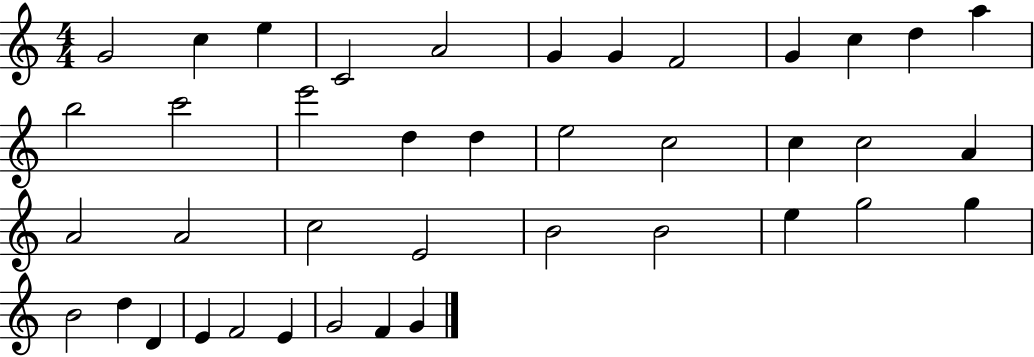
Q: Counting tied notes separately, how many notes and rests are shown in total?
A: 40